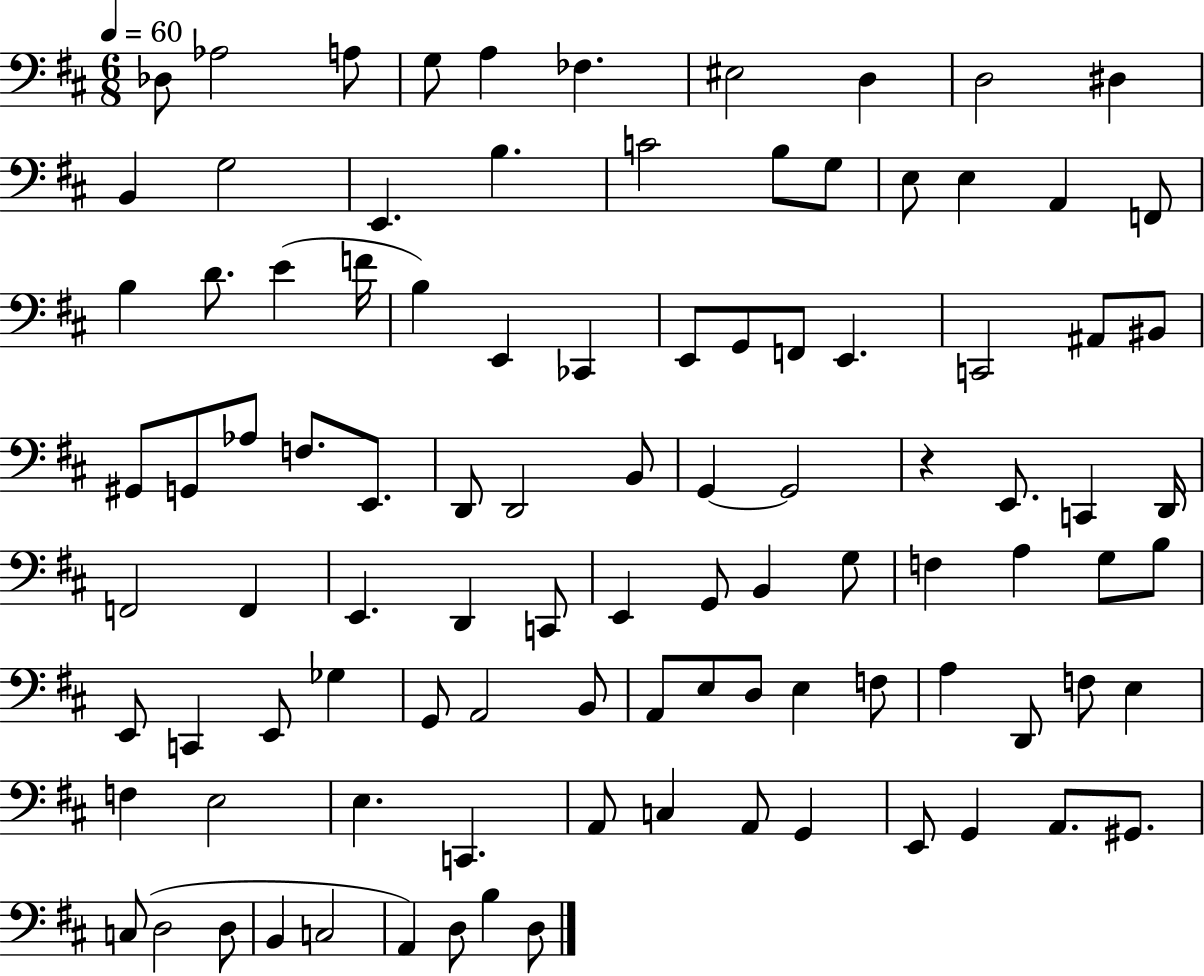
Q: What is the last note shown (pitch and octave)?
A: D3